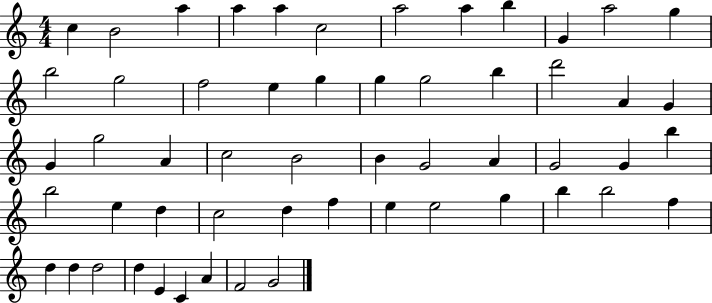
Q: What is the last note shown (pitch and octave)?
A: G4